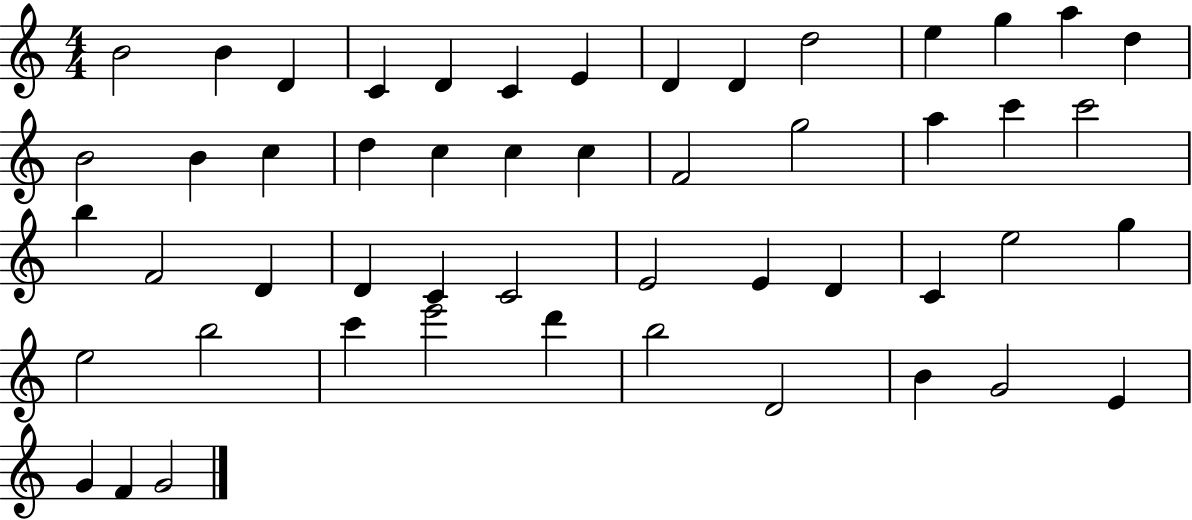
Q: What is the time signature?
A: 4/4